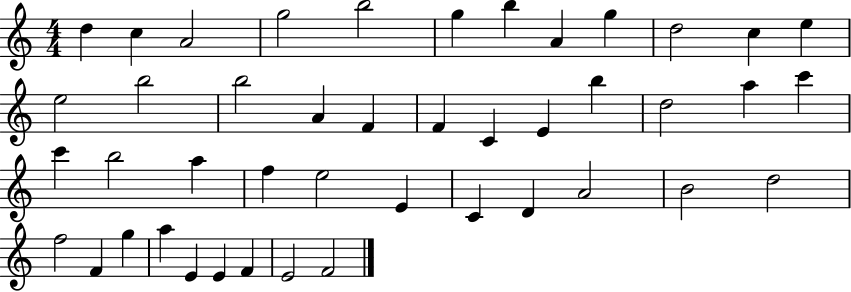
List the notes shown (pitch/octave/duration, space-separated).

D5/q C5/q A4/h G5/h B5/h G5/q B5/q A4/q G5/q D5/h C5/q E5/q E5/h B5/h B5/h A4/q F4/q F4/q C4/q E4/q B5/q D5/h A5/q C6/q C6/q B5/h A5/q F5/q E5/h E4/q C4/q D4/q A4/h B4/h D5/h F5/h F4/q G5/q A5/q E4/q E4/q F4/q E4/h F4/h